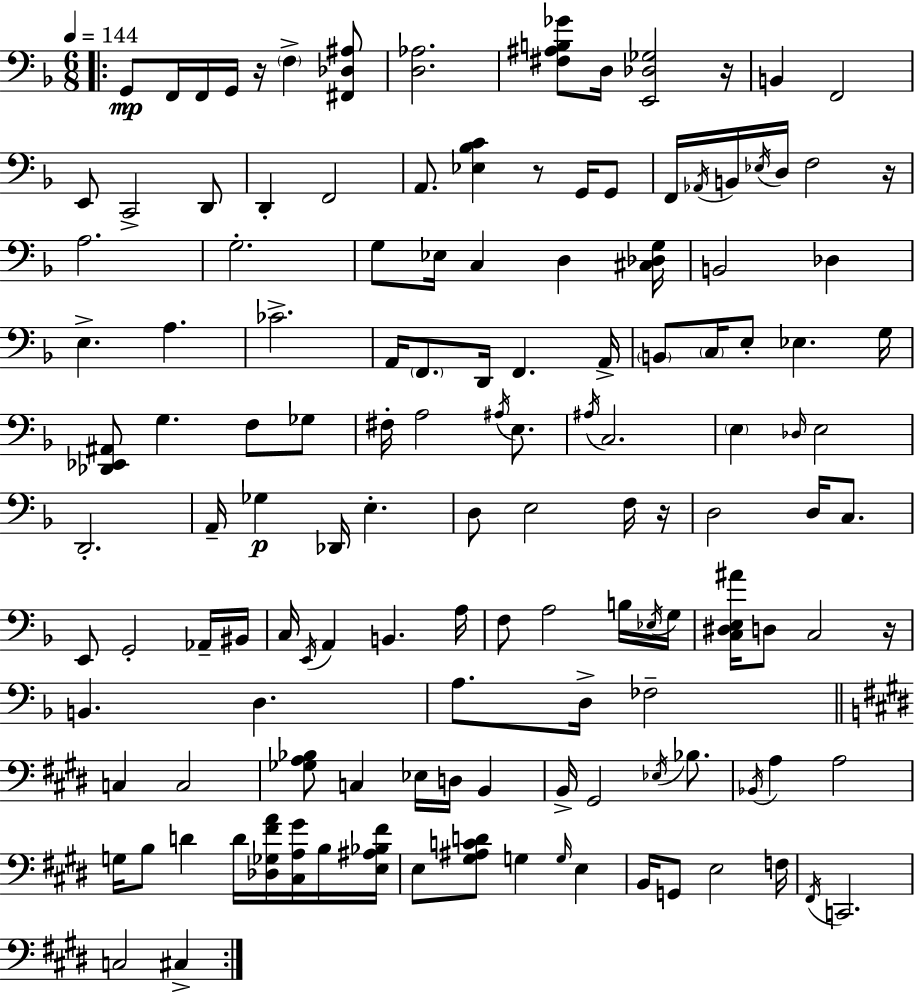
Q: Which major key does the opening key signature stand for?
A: F major